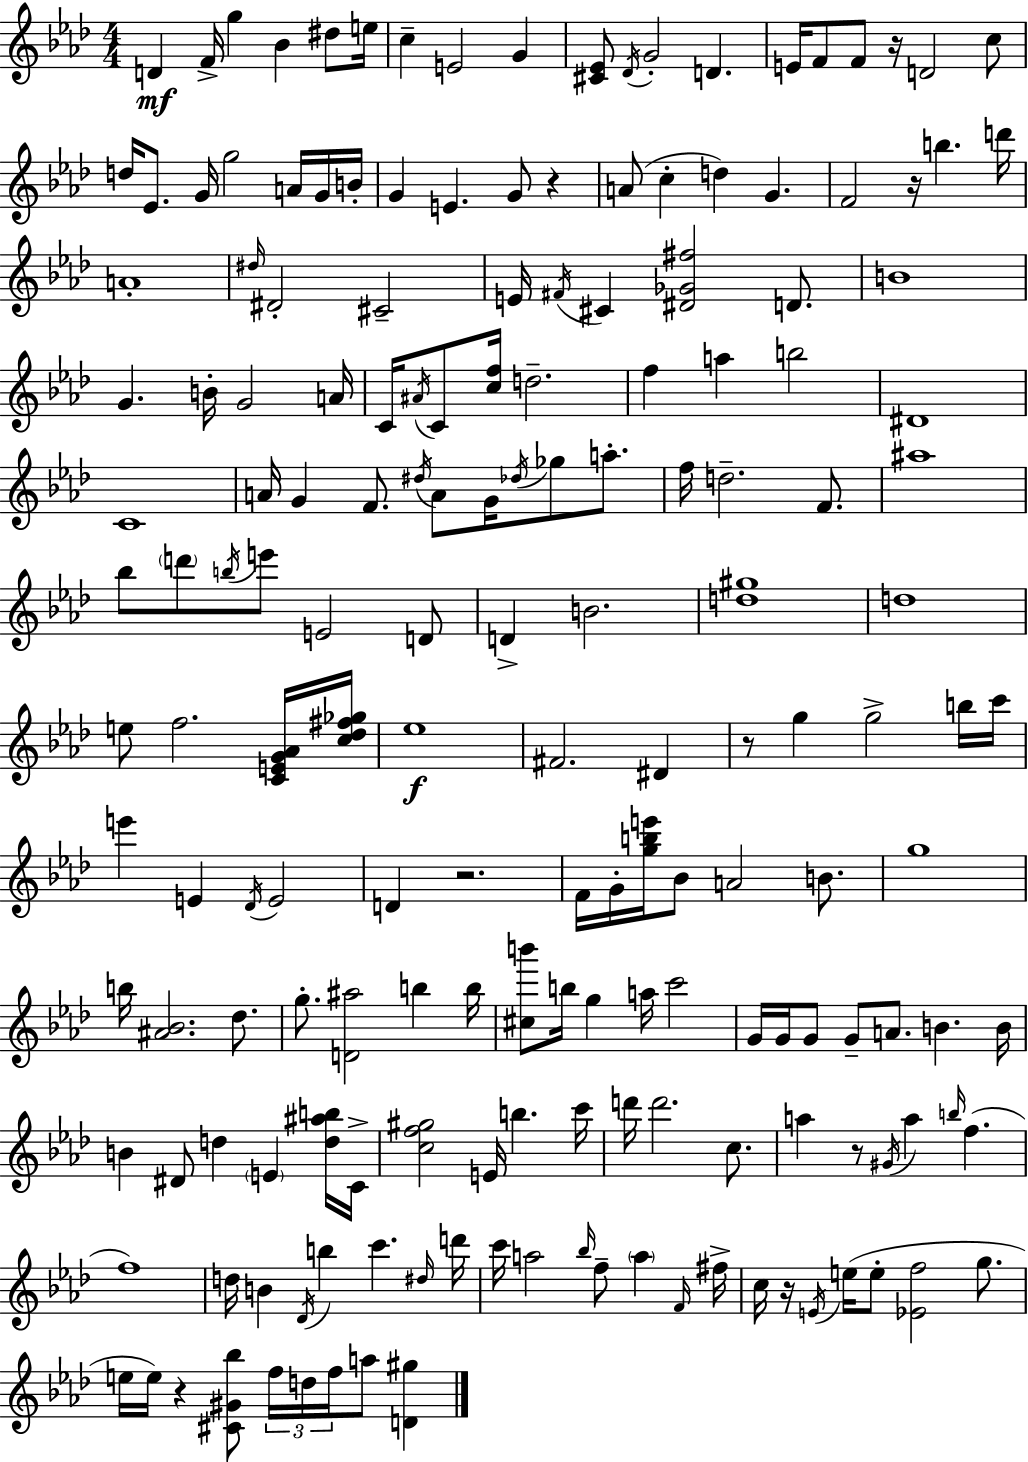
D4/q F4/s G5/q Bb4/q D#5/e E5/s C5/q E4/h G4/q [C#4,Eb4]/e {Db4/s} G4/h D4/q. E4/s F4/e F4/e R/s D4/h C5/e D5/s Eb4/e. G4/s G5/h A4/s G4/s B4/s G4/q E4/q. G4/e R/q A4/e C5/q D5/q G4/q. F4/h R/s B5/q. D6/s A4/w {D#5/s} D#4/h C#4/h E4/s {F#4/s} C#4/q [D#4,Gb4,F#5]/h D4/e. B4/w G4/q. B4/s G4/h A4/s C4/s {A#4/s} C4/e [C5,F5]/s D5/h. F5/q A5/q B5/h D#4/w C4/w A4/s G4/q F4/e. {D#5/s} A4/e G4/s {Db5/s} Gb5/e A5/e. F5/s D5/h. F4/e. A#5/w Bb5/e D6/e {B5/s} E6/e E4/h D4/e D4/q B4/h. [D5,G#5]/w D5/w E5/e F5/h. [C4,E4,G4,Ab4]/s [C5,Db5,F#5,Gb5]/s Eb5/w F#4/h. D#4/q R/e G5/q G5/h B5/s C6/s E6/q E4/q {Db4/s} E4/h D4/q R/h. F4/s G4/s [G5,B5,E6]/s Bb4/e A4/h B4/e. G5/w B5/s [A#4,Bb4]/h. Db5/e. G5/e. [D4,A#5]/h B5/q B5/s [C#5,B6]/e B5/s G5/q A5/s C6/h G4/s G4/s G4/e G4/e A4/e. B4/q. B4/s B4/q D#4/e D5/q E4/q [D5,A#5,B5]/s C4/s [C5,F5,G#5]/h E4/s B5/q. C6/s D6/s D6/h. C5/e. A5/q R/e {G#4/s} A5/q {B5/s} F5/q. F5/w D5/s B4/q {Db4/s} B5/q C6/q. {D#5/s} D6/s C6/s A5/h {Bb5/s} F5/e A5/q {F4/s} F#5/s C5/s R/s {E4/s} E5/s E5/e [Eb4,F5]/h G5/e. E5/s E5/s R/q [C#4,G#4,Bb5]/e 3(F5/s D5/s F5/s) A5/e [D4,G#5]/q